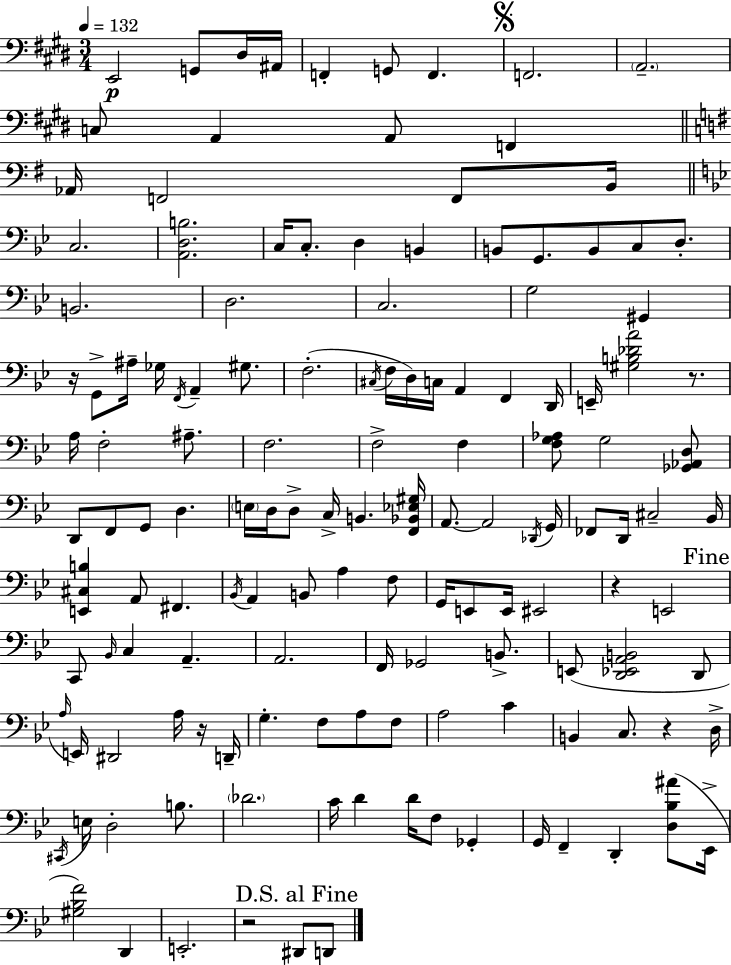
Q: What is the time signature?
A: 3/4